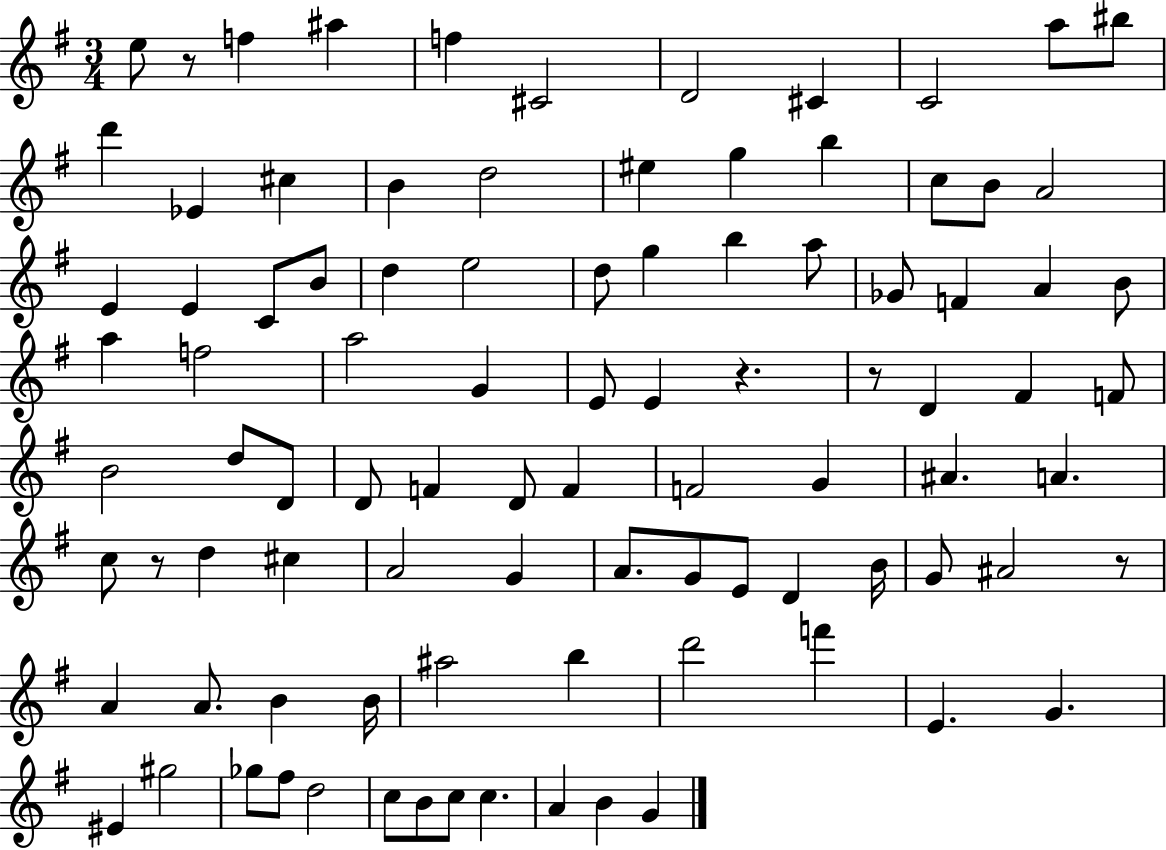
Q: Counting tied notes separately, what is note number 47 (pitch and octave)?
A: D4